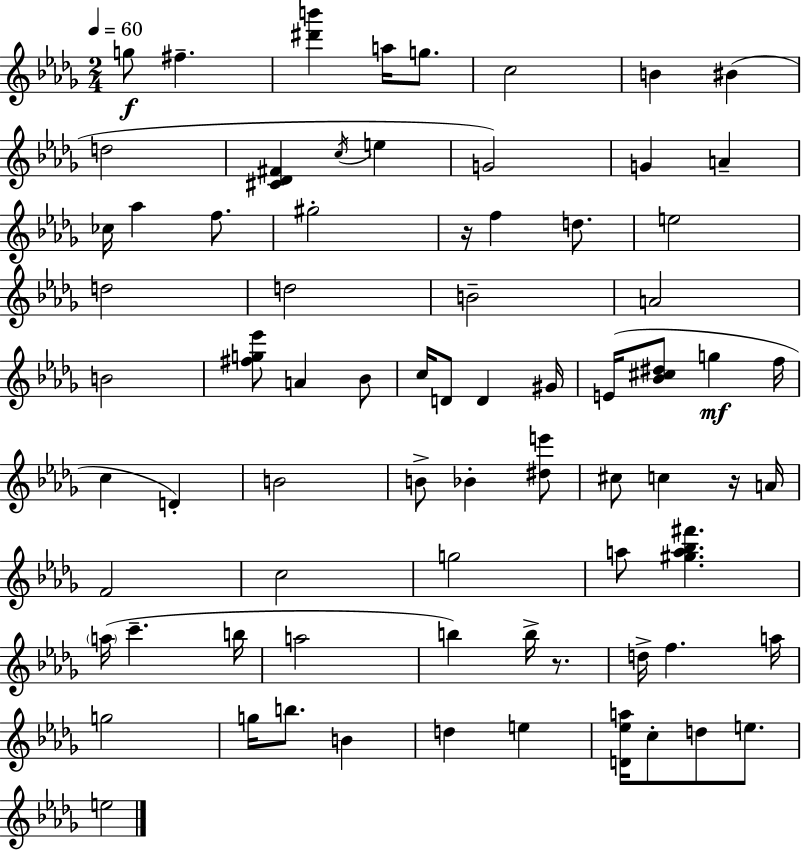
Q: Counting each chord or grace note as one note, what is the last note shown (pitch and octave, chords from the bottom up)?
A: E5